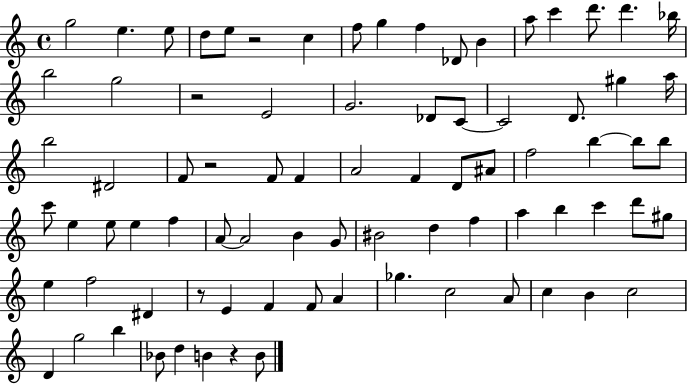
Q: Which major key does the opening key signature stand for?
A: C major